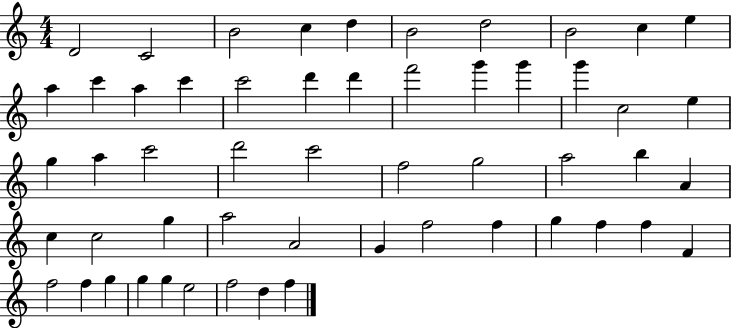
X:1
T:
M:4/4
L:1/8
K:C
D4 C4 | B4 c2 d2 | B4 d4 | B4 c2 e2 |
a2 c'2 a2 c'2 | c'4 d'2 d'2 | f'4 g'2 g'2 | g'2 c4 e2 |
g2 a2 c'4 | d'4 c'4 | f4 g4 | a4 b2 A2 |
c2 c4 g2 | a4 A4 | G2 f4 f2 | g2 f2 f2 F2 |
f4 f2 g2 | g2 g2 e4 | f4 d2 f2 |]